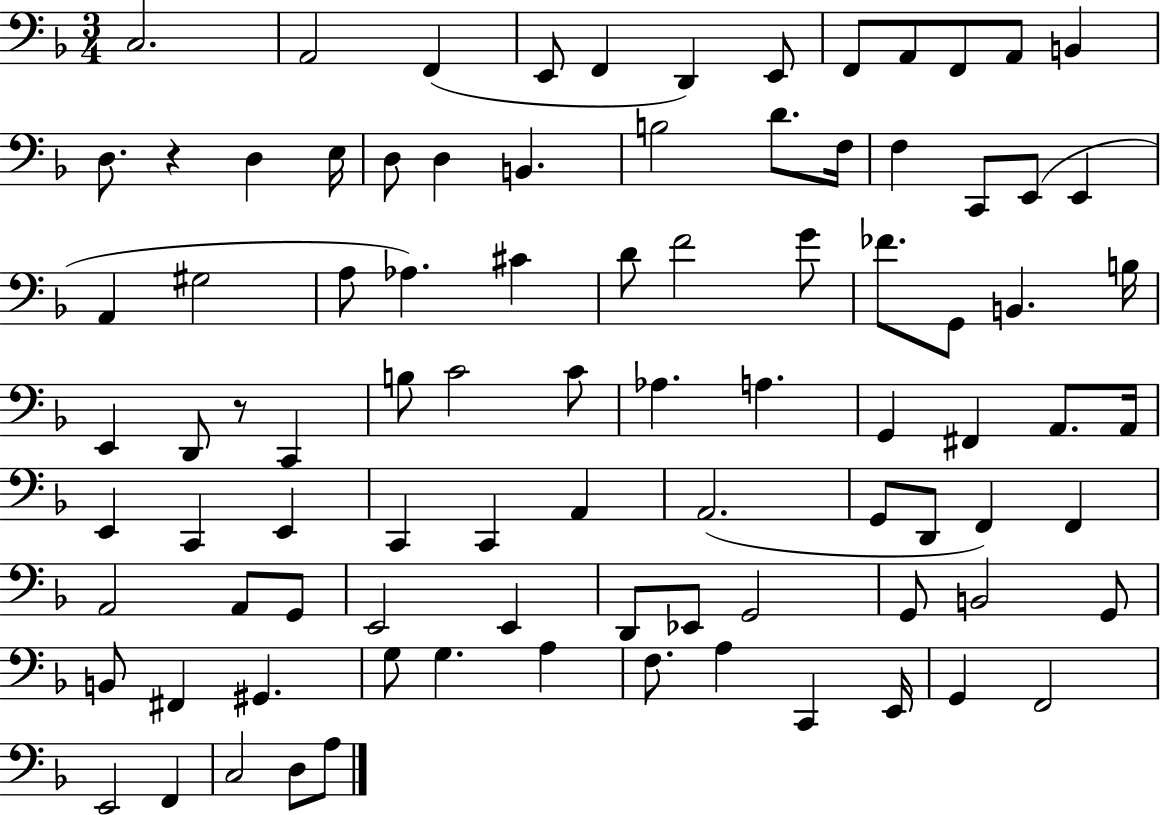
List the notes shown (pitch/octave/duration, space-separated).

C3/h. A2/h F2/q E2/e F2/q D2/q E2/e F2/e A2/e F2/e A2/e B2/q D3/e. R/q D3/q E3/s D3/e D3/q B2/q. B3/h D4/e. F3/s F3/q C2/e E2/e E2/q A2/q G#3/h A3/e Ab3/q. C#4/q D4/e F4/h G4/e Fb4/e. G2/e B2/q. B3/s E2/q D2/e R/e C2/q B3/e C4/h C4/e Ab3/q. A3/q. G2/q F#2/q A2/e. A2/s E2/q C2/q E2/q C2/q C2/q A2/q A2/h. G2/e D2/e F2/q F2/q A2/h A2/e G2/e E2/h E2/q D2/e Eb2/e G2/h G2/e B2/h G2/e B2/e F#2/q G#2/q. G3/e G3/q. A3/q F3/e. A3/q C2/q E2/s G2/q F2/h E2/h F2/q C3/h D3/e A3/e